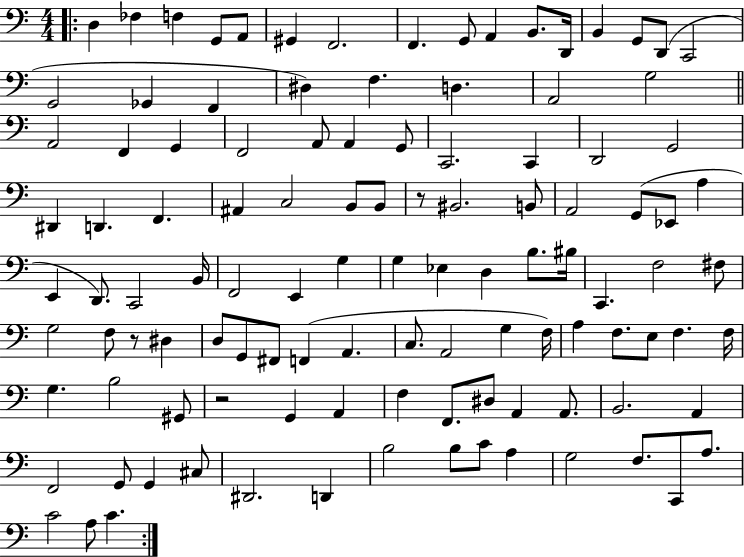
D3/q Fb3/q F3/q G2/e A2/e G#2/q F2/h. F2/q. G2/e A2/q B2/e. D2/s B2/q G2/e D2/e C2/h G2/h Gb2/q F2/q D#3/q F3/q. D3/q. A2/h G3/h A2/h F2/q G2/q F2/h A2/e A2/q G2/e C2/h. C2/q D2/h G2/h D#2/q D2/q. F2/q. A#2/q C3/h B2/e B2/e R/e B#2/h. B2/e A2/h G2/e Eb2/e A3/q E2/q D2/e. C2/h B2/s F2/h E2/q G3/q G3/q Eb3/q D3/q B3/e. B#3/s C2/q. F3/h F#3/e G3/h F3/e R/e D#3/q D3/e G2/e F#2/e F2/q A2/q. C3/e. A2/h G3/q F3/s A3/q F3/e. E3/e F3/q. F3/s G3/q. B3/h G#2/e R/h G2/q A2/q F3/q F2/e. D#3/e A2/q A2/e. B2/h. A2/q F2/h G2/e G2/q C#3/e D#2/h. D2/q B3/h B3/e C4/e A3/q G3/h F3/e. C2/e A3/e. C4/h A3/e C4/q.